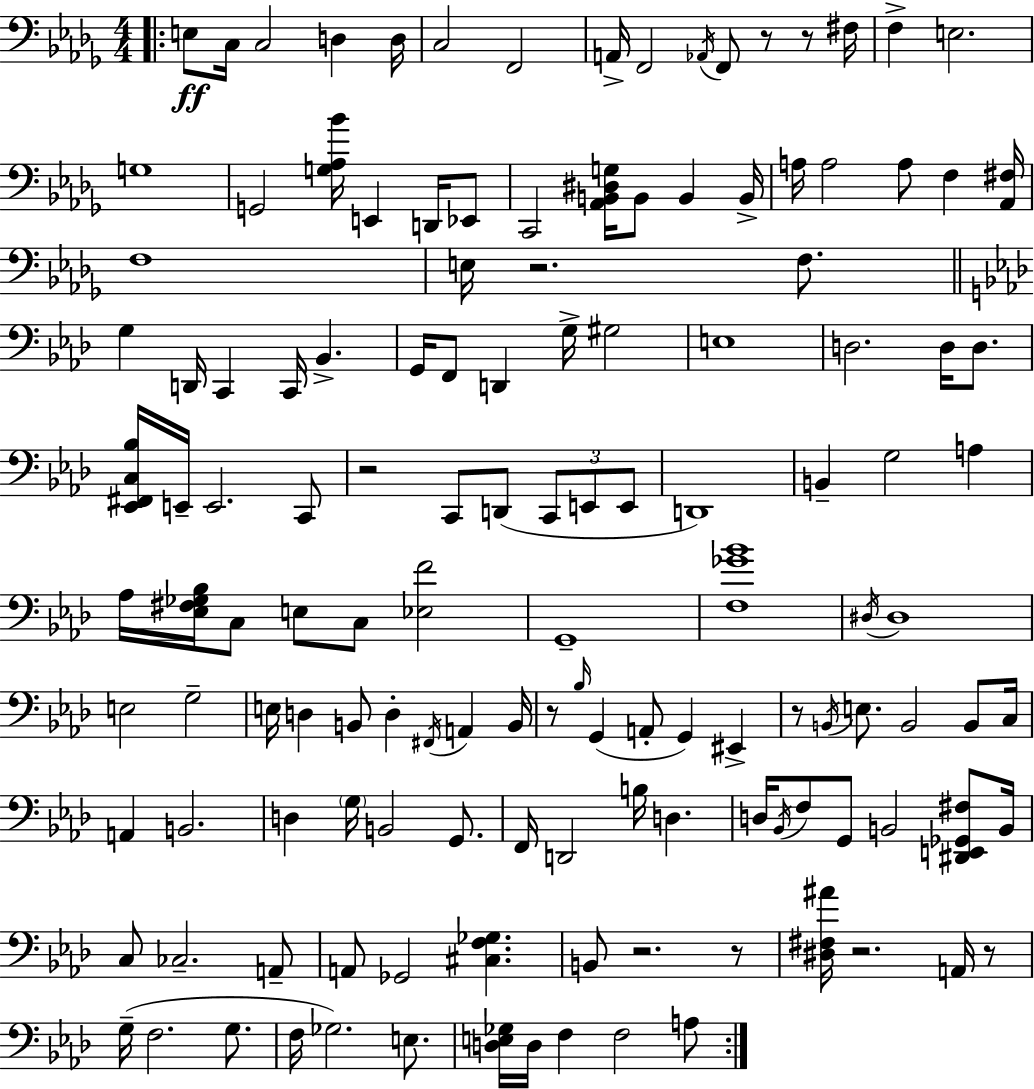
X:1
T:
M:4/4
L:1/8
K:Bbm clef=bass
|: !ff!=E, C,/2 C,4 =D,2 =D,/2 | C,4 F,,4 | !accent!=A,,/2 F,,4 {/_A,,/2} F,, z z ^F,/2 | !accent!F,2 =E,6 |
=G,8 | =G,,4 [=G,A,B]/2 =E,,2 =D,,/2 _E,, | C,,4 [A,,=B,,^D,=G,]/2 =B,, =B,,2 !accent!=B,,/2 | =A,/2 =A,4 =A, F,2 [_A,,^F,]/2 |
F,8 | =E,/2 z6 F,3/2 ||
K:Fm clef=bass
G,2 =D,,/2 C,,2 C,,/2 !accent!B,,3 | G,,/2 F,, =D,,2 !accent!G,/2 ^G,4 | =E,8 | =D,6 =D,/2 =D,3/2 |
[E,,^F,,C,B,]/2 !tenuto!=E,,/2 =E,,6 C,, | z4 C,, (=D,, (3C,, =E,, =E,, | =D,,8) | !tenuto!=B,,2 G,4 =A,2 |
A,/2 [E,^F,_G,B,]/2 C, =E, C, [_E,=F]4 | !tenuto!G,,8 | [F,_GB]8 | {/^D,/2} ^D,8 |
=E,4 !tenuto!G,4 | =E,/2 =D,2 =B,, .=D,2 {/^F,,/2} =A,,2 =B,,/2 | z {B,/2} (G,,2 .=A,, G,,2) !accent!^E,,2 | z {/=B,,/2} =E,3/2 =B,,4 =B,, C,/2 |
=A,,2 =B,,6 | =D,2 G,/2 =B,,4 G,,3/2 | F,,/2 =D,,4 =B,/2 =D,3 | =D,/2 {/B,,/2} F, G,, =B,,4 [^D,,=E,,_G,,^F,] =B,,/2 |
C, !tenuto!_C,6 !tenuto!=A,, | =A,, _G,,4 [^C,F,_G,]3 | =B,, z6 z | [^D,^F,^A]/2 z6 =A,,/2 z |
(!tenuto!G,/2 F,6 G,3/2 | F,/2 _G,6) =E,3/2 | [=D,=E,_G,]/2 =D,/2 F,2 F,4 =A, :|